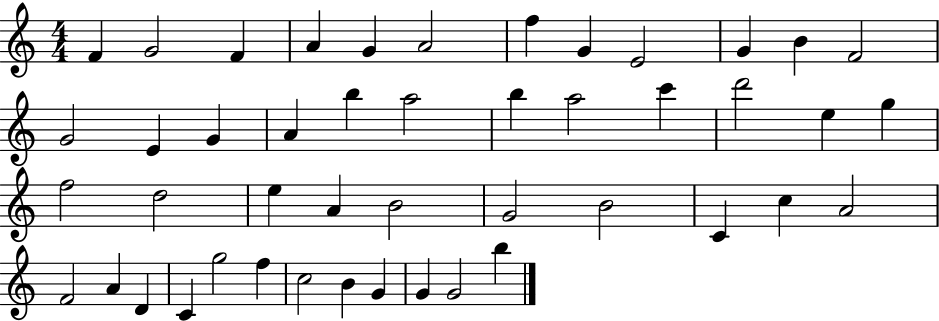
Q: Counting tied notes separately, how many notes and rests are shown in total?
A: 46